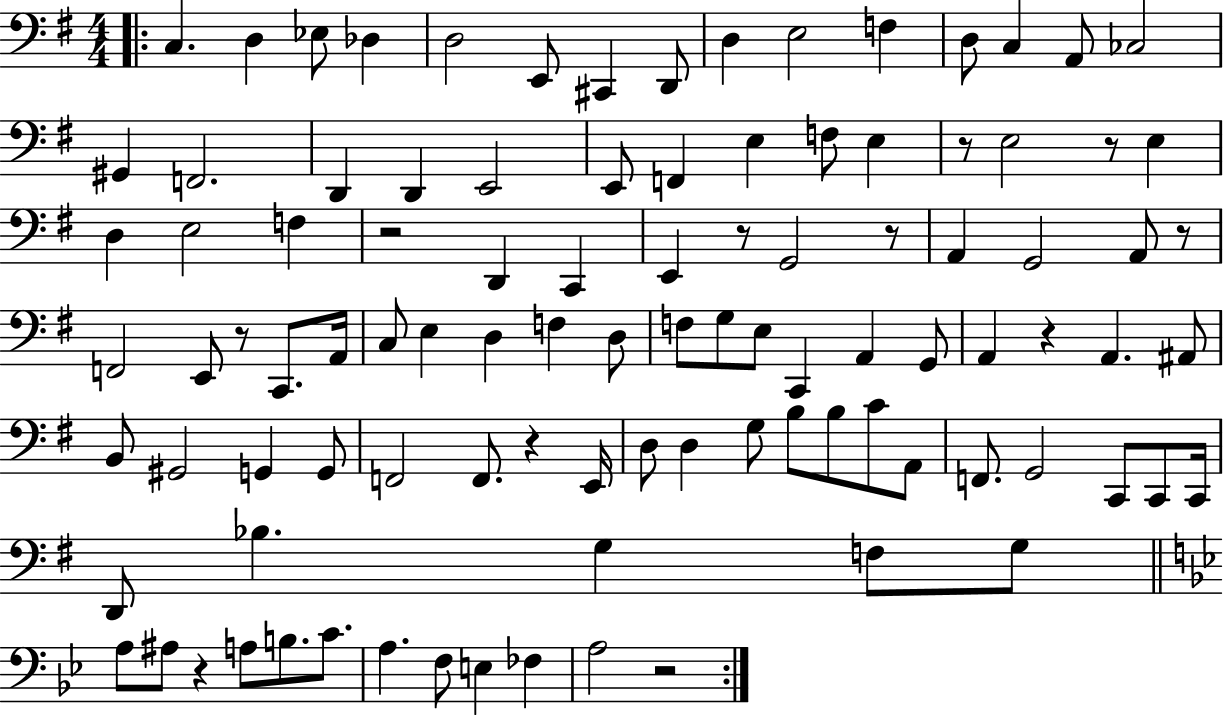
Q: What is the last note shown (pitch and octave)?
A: A3